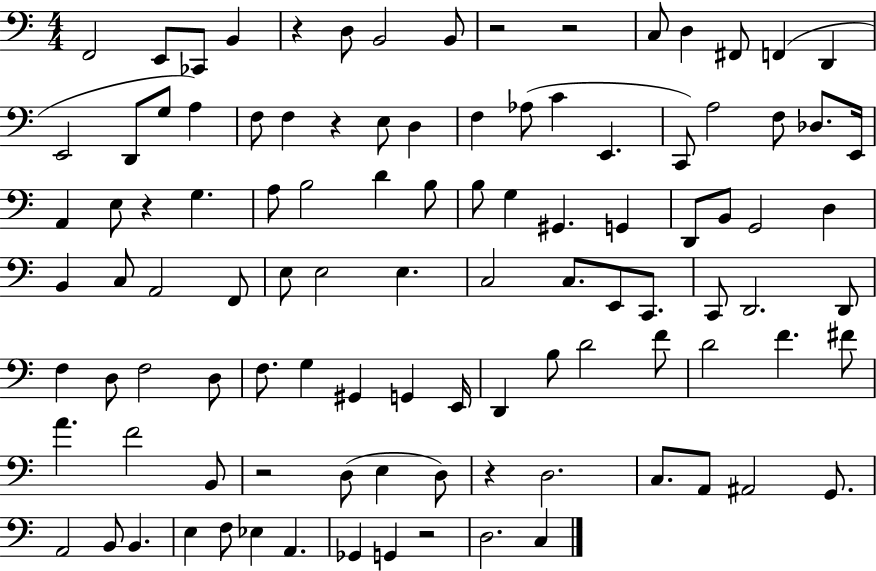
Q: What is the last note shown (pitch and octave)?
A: C3